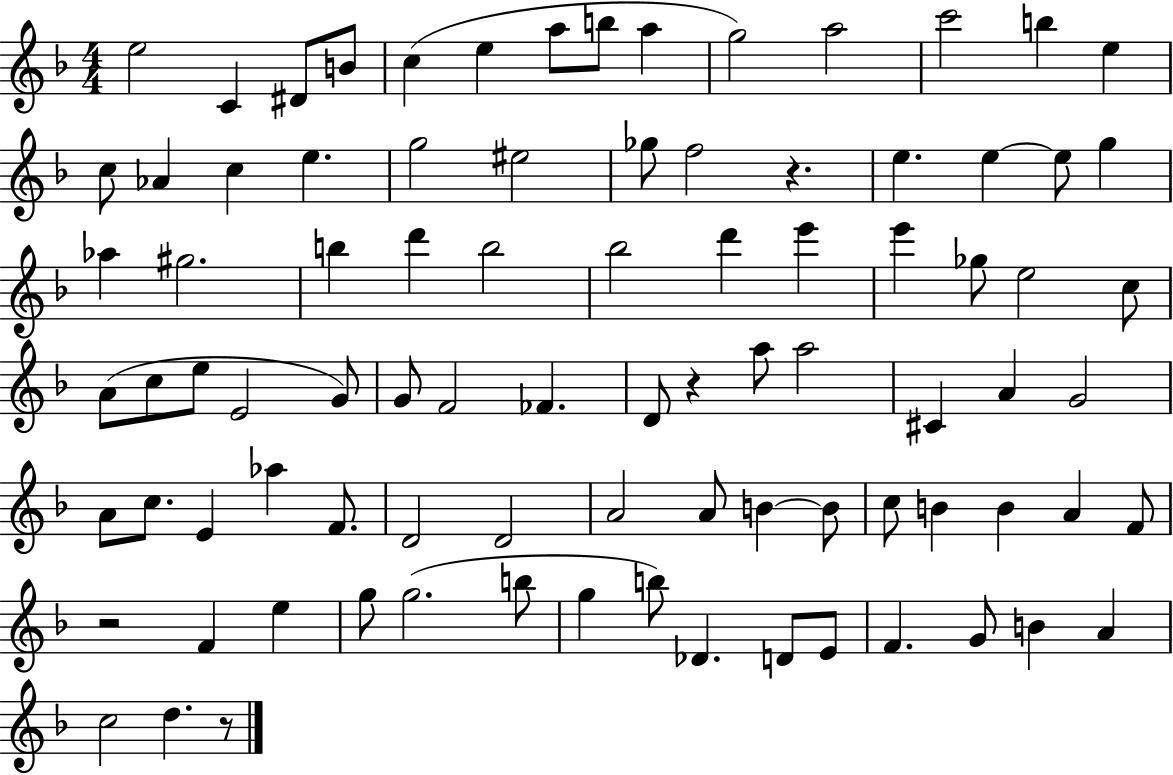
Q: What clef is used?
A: treble